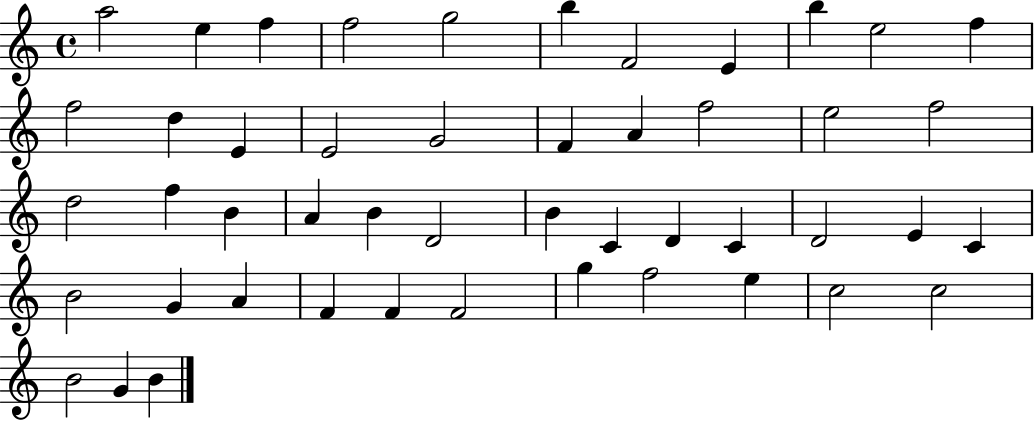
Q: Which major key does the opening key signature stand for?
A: C major